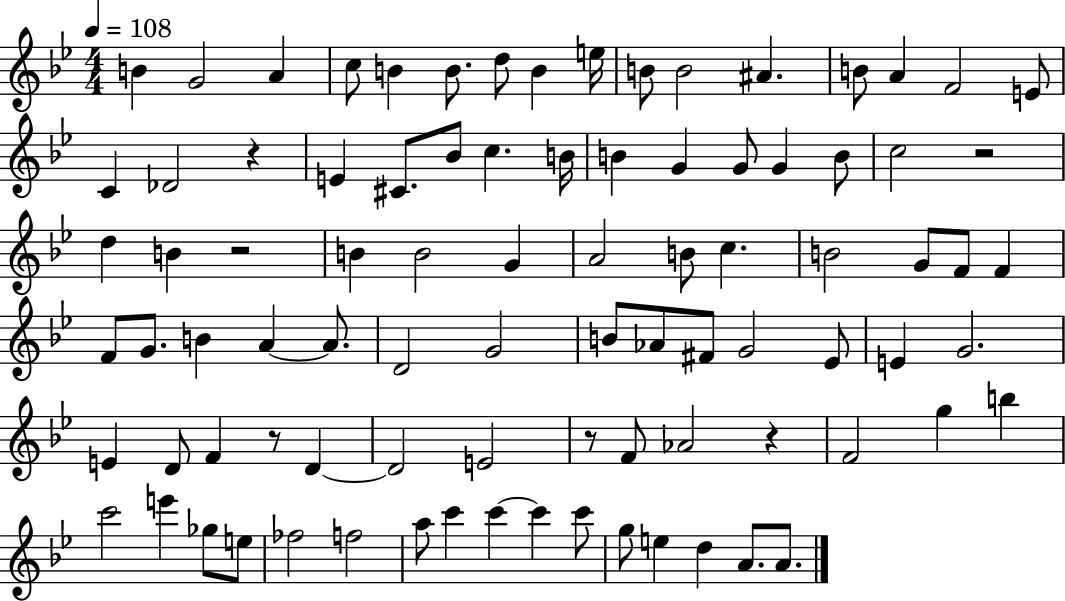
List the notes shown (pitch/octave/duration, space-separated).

B4/q G4/h A4/q C5/e B4/q B4/e. D5/e B4/q E5/s B4/e B4/h A#4/q. B4/e A4/q F4/h E4/e C4/q Db4/h R/q E4/q C#4/e. Bb4/e C5/q. B4/s B4/q G4/q G4/e G4/q B4/e C5/h R/h D5/q B4/q R/h B4/q B4/h G4/q A4/h B4/e C5/q. B4/h G4/e F4/e F4/q F4/e G4/e. B4/q A4/q A4/e. D4/h G4/h B4/e Ab4/e F#4/e G4/h Eb4/e E4/q G4/h. E4/q D4/e F4/q R/e D4/q D4/h E4/h R/e F4/e Ab4/h R/q F4/h G5/q B5/q C6/h E6/q Gb5/e E5/e Fb5/h F5/h A5/e C6/q C6/q C6/q C6/e G5/e E5/q D5/q A4/e. A4/e.